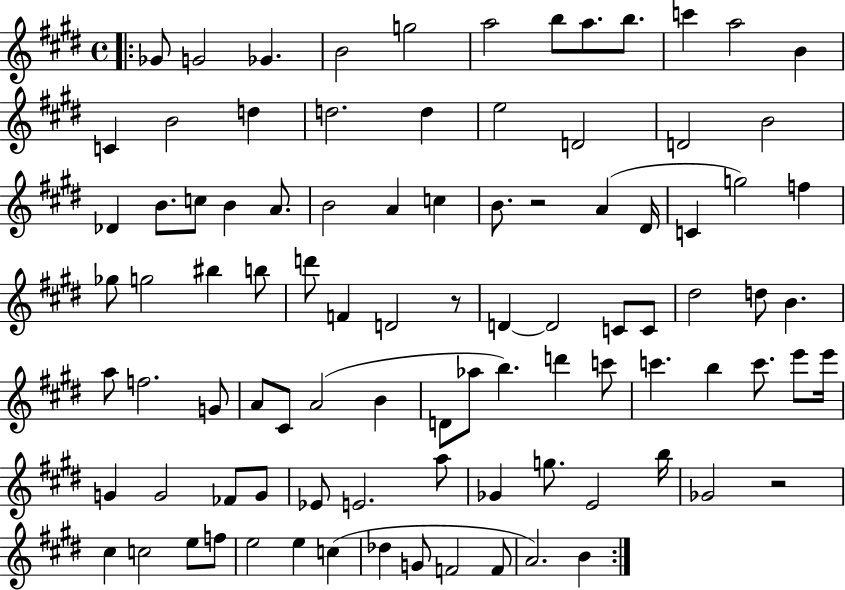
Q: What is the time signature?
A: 4/4